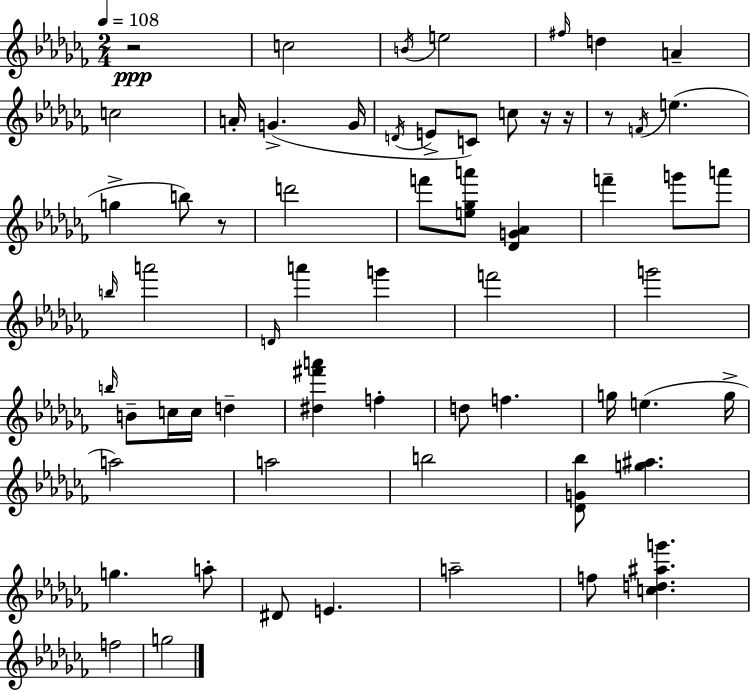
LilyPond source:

{
  \clef treble
  \numericTimeSignature
  \time 2/4
  \key aes \minor
  \tempo 4 = 108
  r2\ppp | c''2 | \acciaccatura { b'16 } e''2 | \grace { fis''16 } d''4 a'4-- | \break c''2 | a'16-. g'4.->( g'16 | \acciaccatura { d'16 } e'8-> c'8) c''8 r16 r16 | r8 \acciaccatura { f'16 }( e''4. | \break g''4-> b''8) r8 | d'''2 | f'''8 <e'' ges'' a'''>8 <des' g' aes'>4 | f'''4-- g'''8 a'''8 | \break \grace { b''16 } a'''2 | \grace { d'16 } a'''4 g'''4 | f'''2 | g'''2 | \break \grace { b''16 } b'8-- c''16 c''16 d''4-- | <dis'' fis''' a'''>4 f''4-. | d''8 f''4. | g''16 e''4.( g''16-> | \break a''2) | a''2 | b''2 | <des' g' bes''>8 <g'' ais''>4. | \break g''4. a''8-. | dis'8 e'4. | a''2-- | f''8 <c'' d'' ais'' g'''>4. | \break f''2 | g''2 | \bar "|."
}